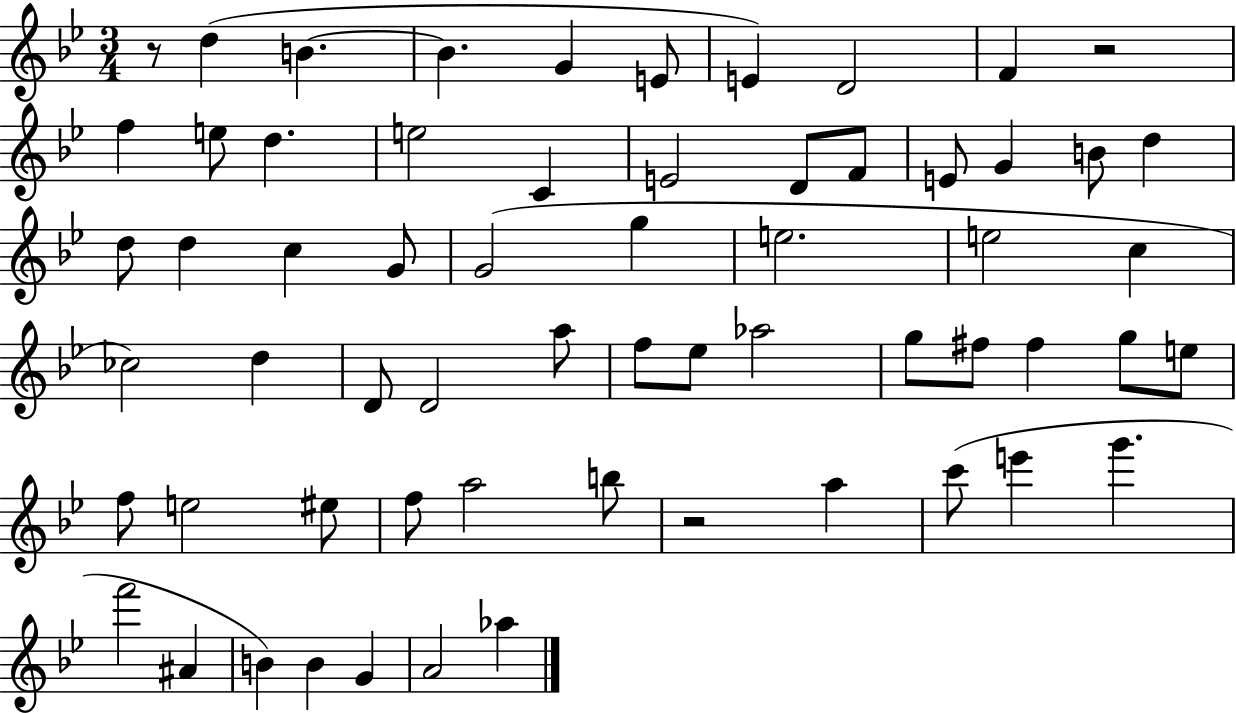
{
  \clef treble
  \numericTimeSignature
  \time 3/4
  \key bes \major
  r8 d''4( b'4.~ | b'4. g'4 e'8 | e'4) d'2 | f'4 r2 | \break f''4 e''8 d''4. | e''2 c'4 | e'2 d'8 f'8 | e'8 g'4 b'8 d''4 | \break d''8 d''4 c''4 g'8 | g'2( g''4 | e''2. | e''2 c''4 | \break ces''2) d''4 | d'8 d'2 a''8 | f''8 ees''8 aes''2 | g''8 fis''8 fis''4 g''8 e''8 | \break f''8 e''2 eis''8 | f''8 a''2 b''8 | r2 a''4 | c'''8( e'''4 g'''4. | \break f'''2 ais'4 | b'4) b'4 g'4 | a'2 aes''4 | \bar "|."
}